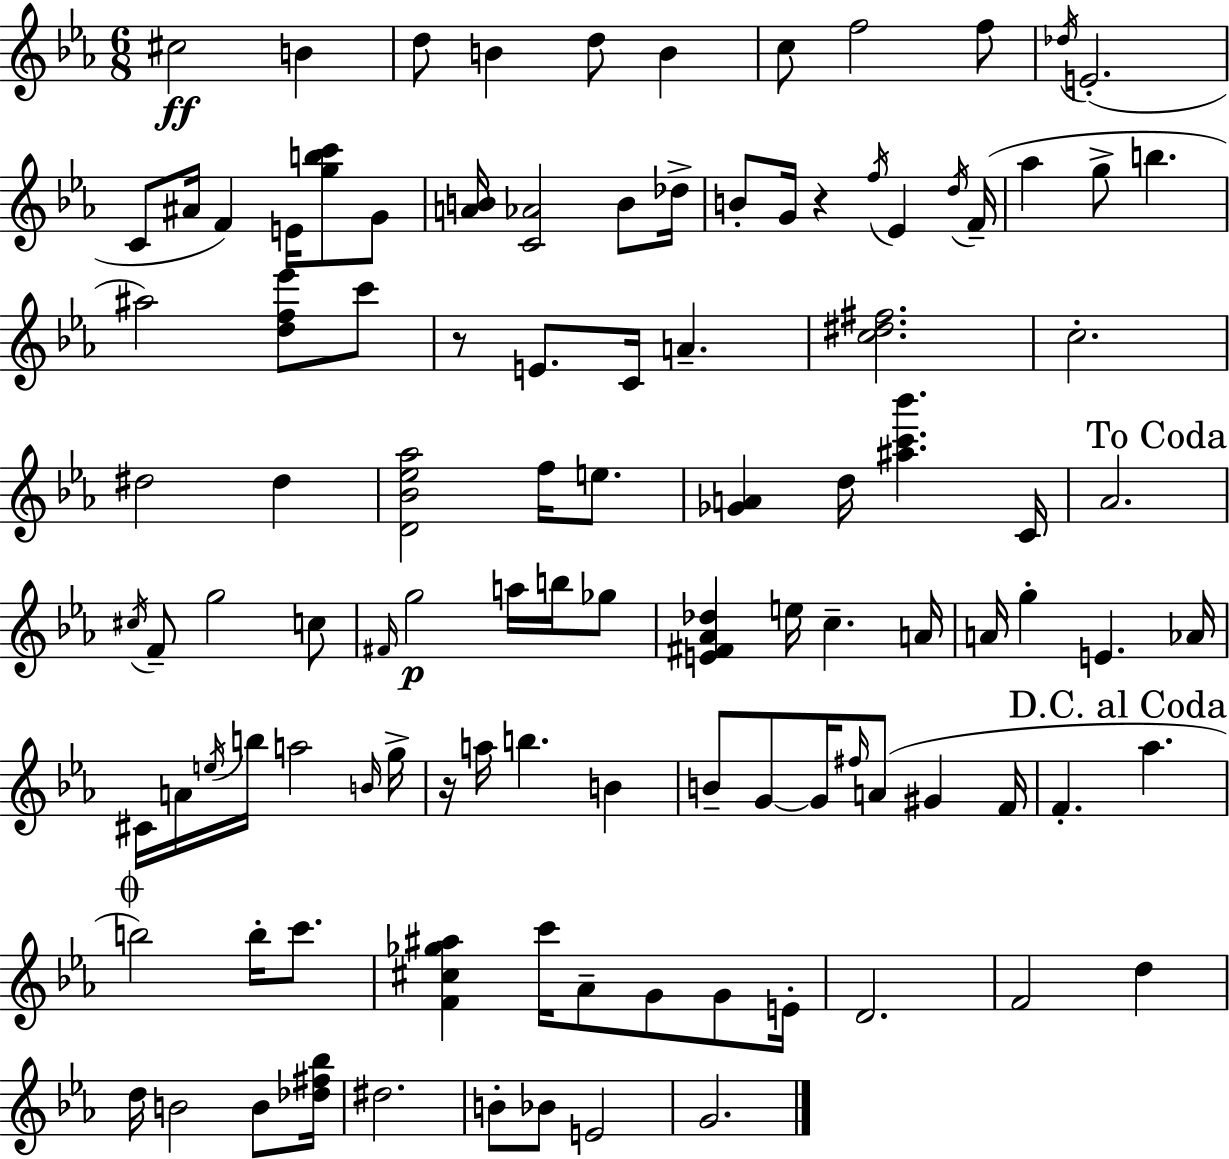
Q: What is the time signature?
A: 6/8